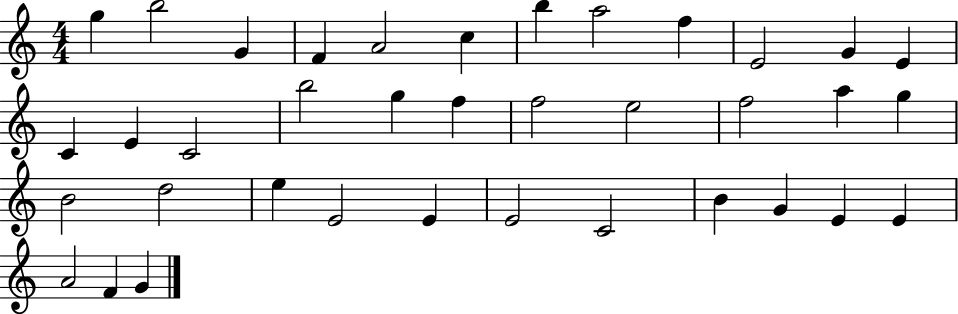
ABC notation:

X:1
T:
M:4/4
L:1/8
K:C
g2 b4 G2 | F2 A4 c2 | b2 a4 f2 | E4 G2 E2 |
C2 E2 C4 | b4 g2 f2 | f4 e4 | f4 a2 g2 |
B4 d4 | e2 E4 E2 | E4 C4 | B2 G2 E2 E2 |
A4 F2 G2 |]